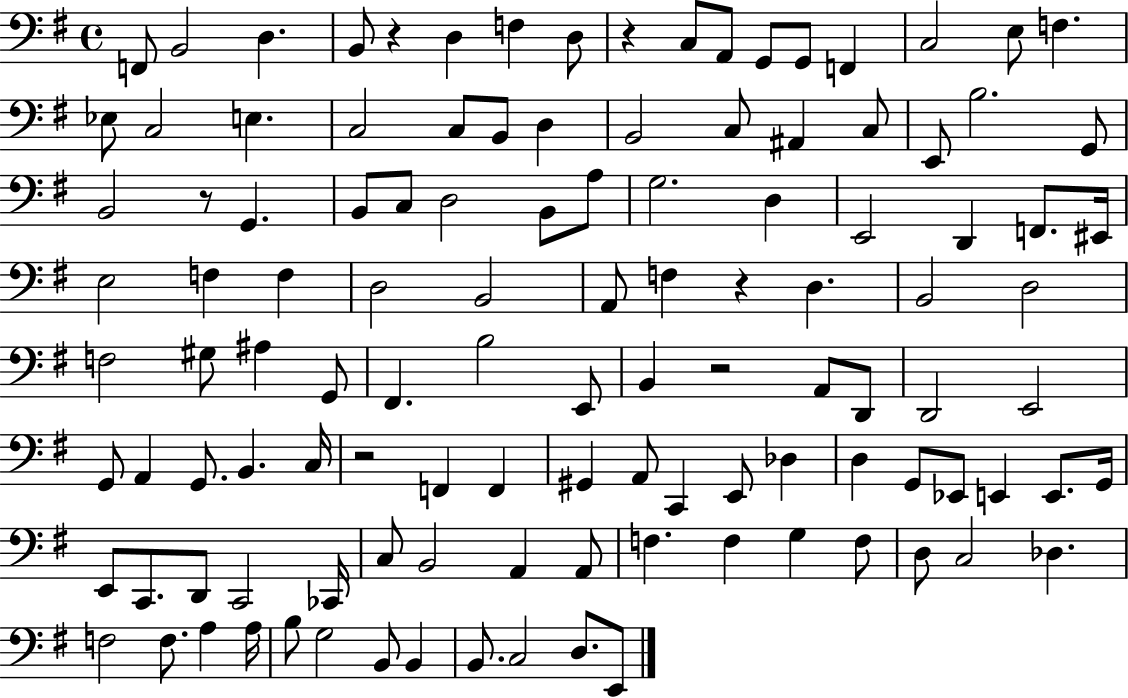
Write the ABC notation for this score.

X:1
T:
M:C
L:1/8
K:G clef=bass
=F,, B,,4 D,3 | B,, z2 D,2 =F,2 D, | z2 C, A,, G,, G,, =F,,2 | C,4 E, =F,3 |
_E, C,4 =E,3 | C,4 C, B,, D,2 | B,,4 C, ^A,,2 C, | E,, B,6 G,, |
B,,4 z G,,3 | B,, C, D,4 B,, A, | G,6 D,2 | E,,4 D,,2 =F,,3/2 ^E,,/2 |
E,4 =F,2 =F,2 | D,4 B,,4 | A,, =F,2 z2 D,3 | B,,4 D,4 |
=F,4 ^G, ^A,2 =G,, | F,,3 B,4 E,, | B,,2 z4 A,, D,, | D,,4 E,,4 |
G,, A,,2 G,,3/2 B,,3 C,/2 | z4 =F,,2 =F,,2 | ^G,,2 A,, C,,2 E,, _D,2 | D,2 G,, _E,, =E,,2 =E,,3/2 G,,/2 |
E,, C,,3/2 D,, C,,4 _C,,/2 | C, B,,4 A,,2 A,, | =F,3 =F,2 G,2 =F, | D, C,4 _D,3 |
=F,4 =F,3/2 A,2 A,/2 | B, G,4 B,, B,,2 | B,,3/2 C,4 D,3/2 E,, |]